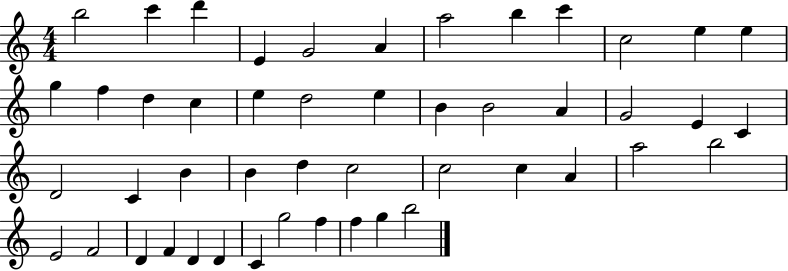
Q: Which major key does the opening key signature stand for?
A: C major